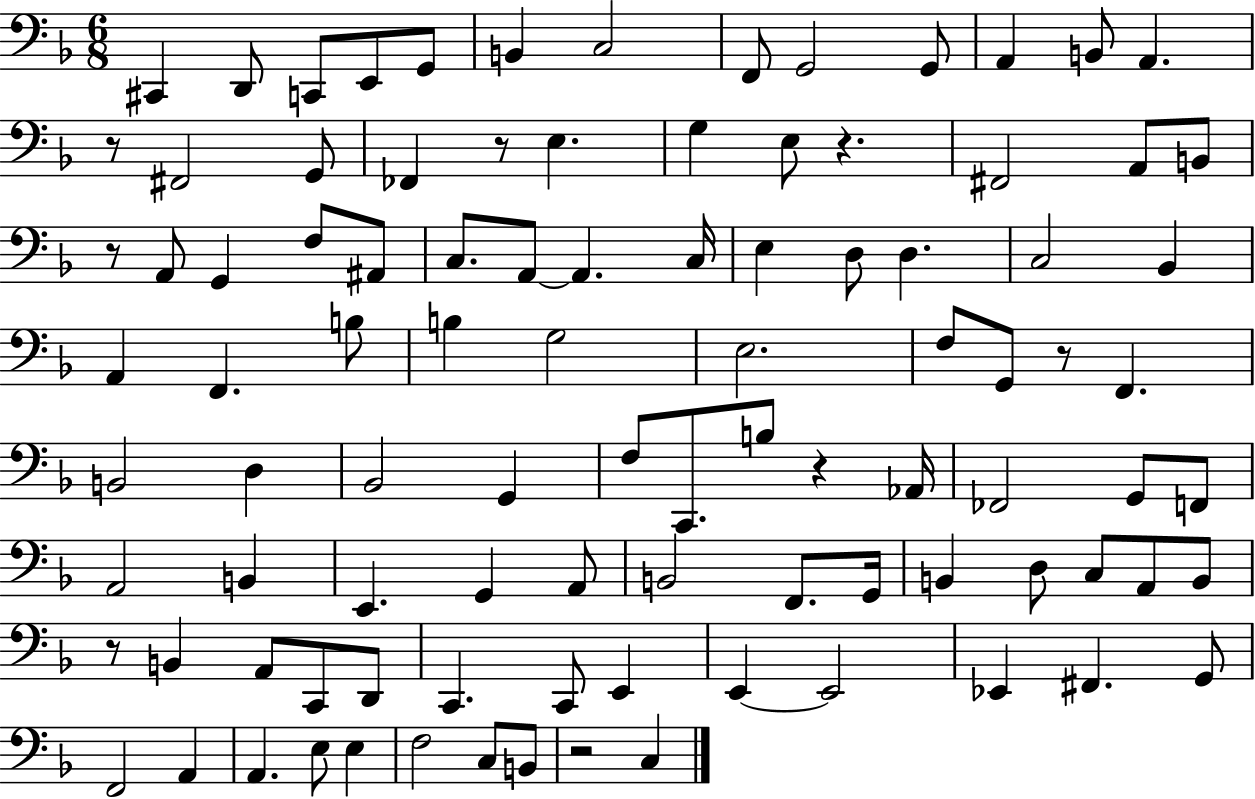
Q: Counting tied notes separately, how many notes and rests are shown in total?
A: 97